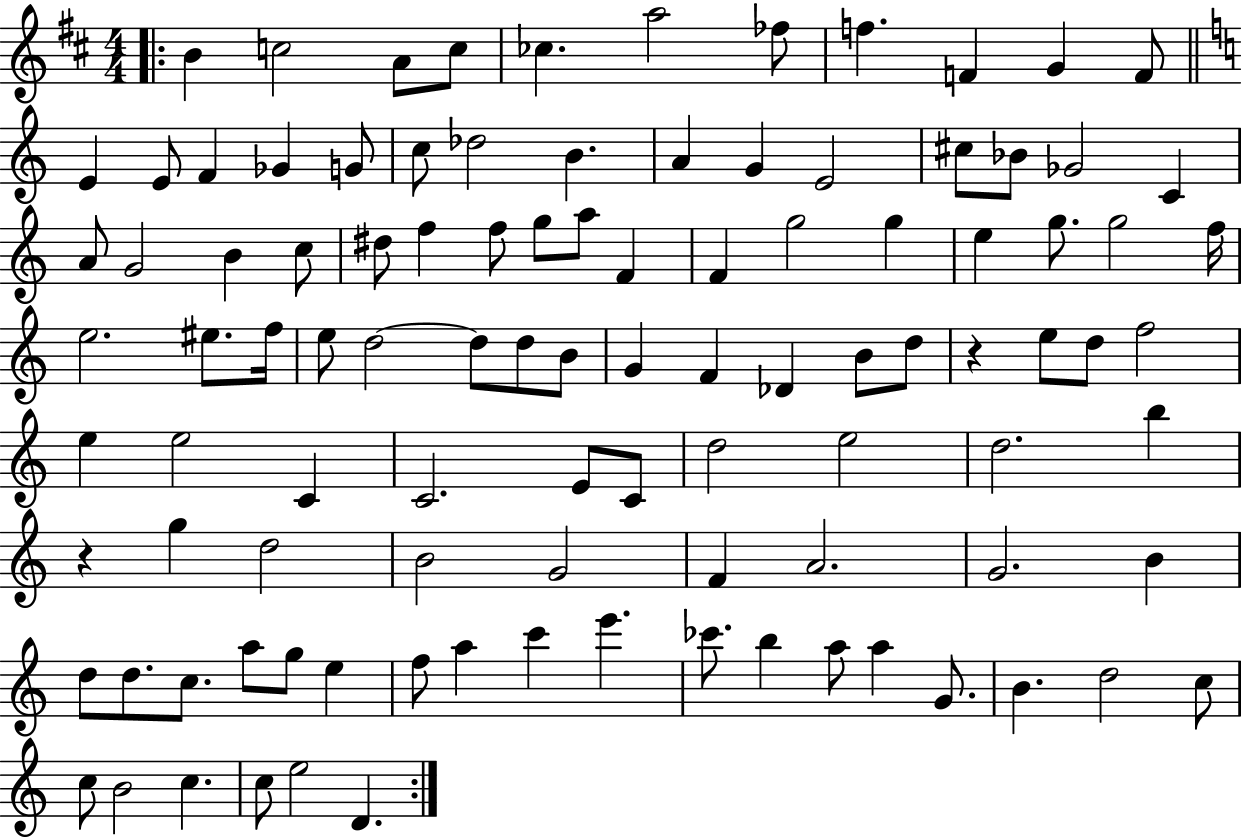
B4/q C5/h A4/e C5/e Cb5/q. A5/h Fb5/e F5/q. F4/q G4/q F4/e E4/q E4/e F4/q Gb4/q G4/e C5/e Db5/h B4/q. A4/q G4/q E4/h C#5/e Bb4/e Gb4/h C4/q A4/e G4/h B4/q C5/e D#5/e F5/q F5/e G5/e A5/e F4/q F4/q G5/h G5/q E5/q G5/e. G5/h F5/s E5/h. E#5/e. F5/s E5/e D5/h D5/e D5/e B4/e G4/q F4/q Db4/q B4/e D5/e R/q E5/e D5/e F5/h E5/q E5/h C4/q C4/h. E4/e C4/e D5/h E5/h D5/h. B5/q R/q G5/q D5/h B4/h G4/h F4/q A4/h. G4/h. B4/q D5/e D5/e. C5/e. A5/e G5/e E5/q F5/e A5/q C6/q E6/q. Cb6/e. B5/q A5/e A5/q G4/e. B4/q. D5/h C5/e C5/e B4/h C5/q. C5/e E5/h D4/q.